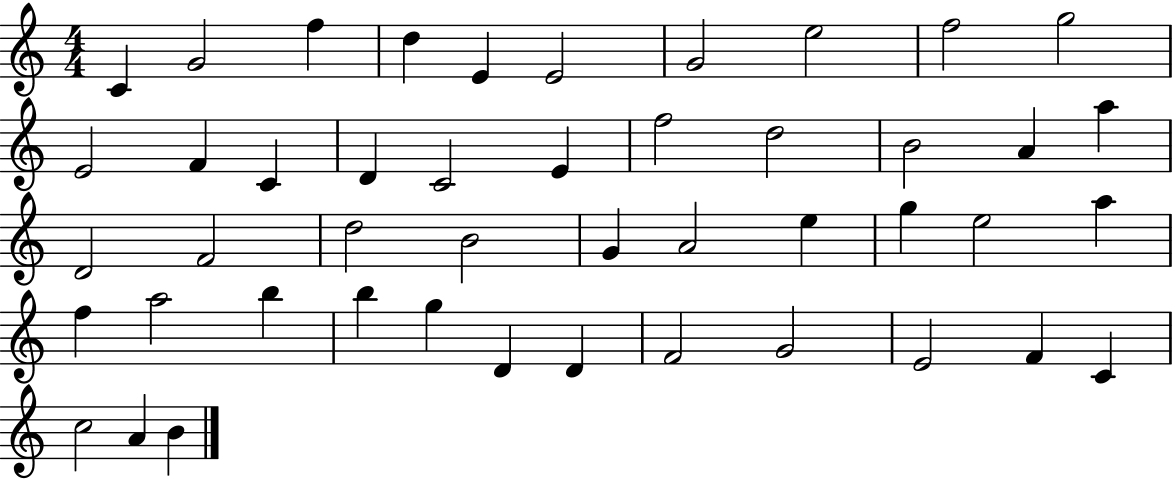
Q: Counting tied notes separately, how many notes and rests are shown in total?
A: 46